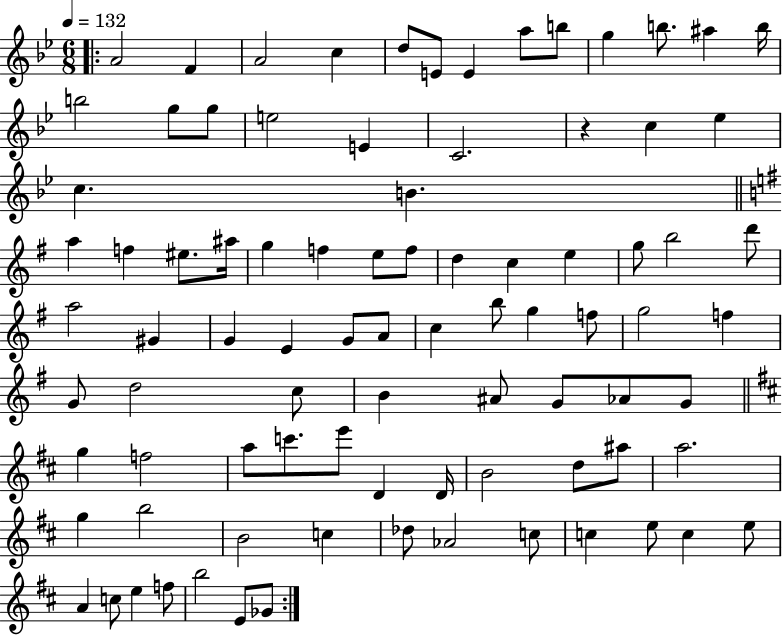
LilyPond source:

{
  \clef treble
  \numericTimeSignature
  \time 6/8
  \key bes \major
  \tempo 4 = 132
  \repeat volta 2 { \bar ".|:" a'2 f'4 | a'2 c''4 | d''8 e'8 e'4 a''8 b''8 | g''4 b''8. ais''4 b''16 | \break b''2 g''8 g''8 | e''2 e'4 | c'2. | r4 c''4 ees''4 | \break c''4. b'4. | \bar "||" \break \key g \major a''4 f''4 eis''8. ais''16 | g''4 f''4 e''8 f''8 | d''4 c''4 e''4 | g''8 b''2 d'''8 | \break a''2 gis'4 | g'4 e'4 g'8 a'8 | c''4 b''8 g''4 f''8 | g''2 f''4 | \break g'8 d''2 c''8 | b'4 ais'8 g'8 aes'8 g'8 | \bar "||" \break \key d \major g''4 f''2 | a''8 c'''8. e'''8 d'4 d'16 | b'2 d''8 ais''8 | a''2. | \break g''4 b''2 | b'2 c''4 | des''8 aes'2 c''8 | c''4 e''8 c''4 e''8 | \break a'4 c''8 e''4 f''8 | b''2 e'8 ges'8 | }
}